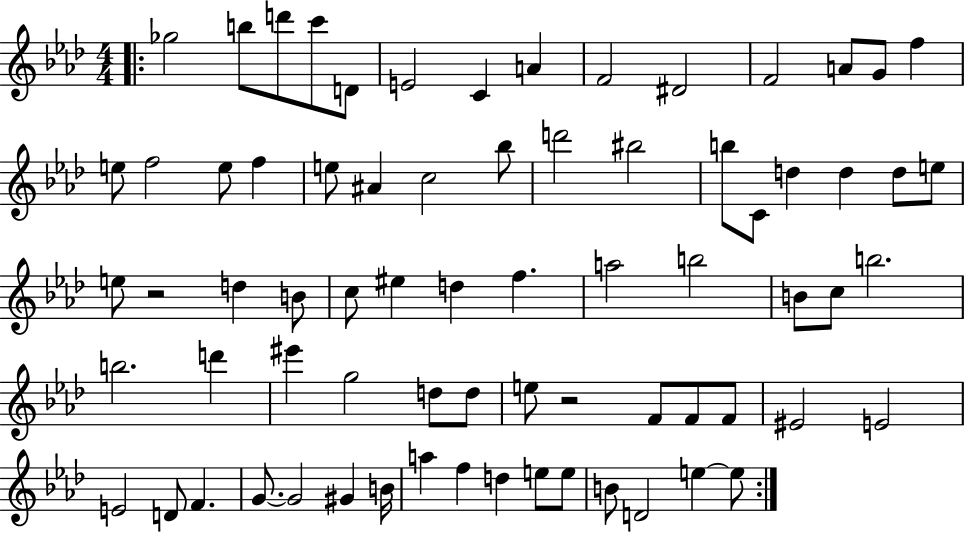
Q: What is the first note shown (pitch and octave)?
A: Gb5